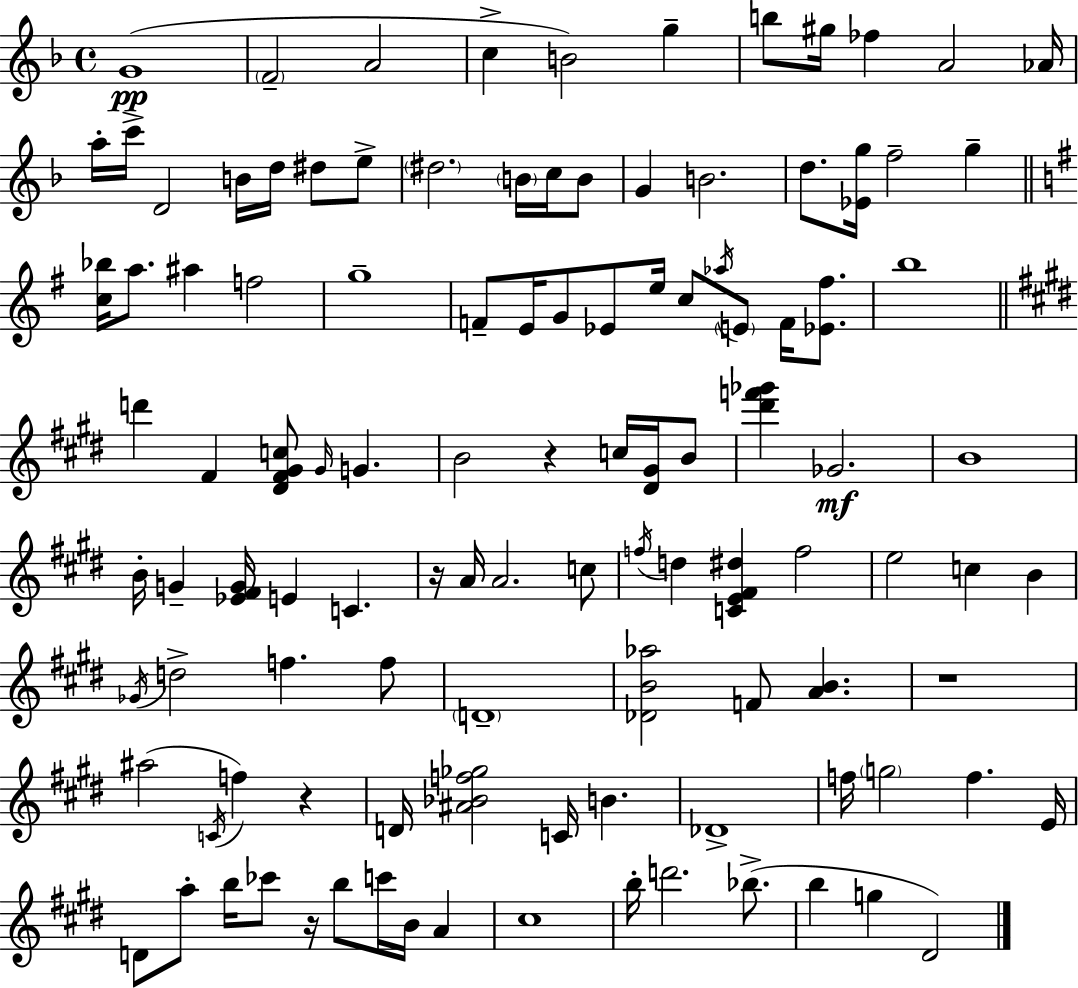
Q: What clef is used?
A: treble